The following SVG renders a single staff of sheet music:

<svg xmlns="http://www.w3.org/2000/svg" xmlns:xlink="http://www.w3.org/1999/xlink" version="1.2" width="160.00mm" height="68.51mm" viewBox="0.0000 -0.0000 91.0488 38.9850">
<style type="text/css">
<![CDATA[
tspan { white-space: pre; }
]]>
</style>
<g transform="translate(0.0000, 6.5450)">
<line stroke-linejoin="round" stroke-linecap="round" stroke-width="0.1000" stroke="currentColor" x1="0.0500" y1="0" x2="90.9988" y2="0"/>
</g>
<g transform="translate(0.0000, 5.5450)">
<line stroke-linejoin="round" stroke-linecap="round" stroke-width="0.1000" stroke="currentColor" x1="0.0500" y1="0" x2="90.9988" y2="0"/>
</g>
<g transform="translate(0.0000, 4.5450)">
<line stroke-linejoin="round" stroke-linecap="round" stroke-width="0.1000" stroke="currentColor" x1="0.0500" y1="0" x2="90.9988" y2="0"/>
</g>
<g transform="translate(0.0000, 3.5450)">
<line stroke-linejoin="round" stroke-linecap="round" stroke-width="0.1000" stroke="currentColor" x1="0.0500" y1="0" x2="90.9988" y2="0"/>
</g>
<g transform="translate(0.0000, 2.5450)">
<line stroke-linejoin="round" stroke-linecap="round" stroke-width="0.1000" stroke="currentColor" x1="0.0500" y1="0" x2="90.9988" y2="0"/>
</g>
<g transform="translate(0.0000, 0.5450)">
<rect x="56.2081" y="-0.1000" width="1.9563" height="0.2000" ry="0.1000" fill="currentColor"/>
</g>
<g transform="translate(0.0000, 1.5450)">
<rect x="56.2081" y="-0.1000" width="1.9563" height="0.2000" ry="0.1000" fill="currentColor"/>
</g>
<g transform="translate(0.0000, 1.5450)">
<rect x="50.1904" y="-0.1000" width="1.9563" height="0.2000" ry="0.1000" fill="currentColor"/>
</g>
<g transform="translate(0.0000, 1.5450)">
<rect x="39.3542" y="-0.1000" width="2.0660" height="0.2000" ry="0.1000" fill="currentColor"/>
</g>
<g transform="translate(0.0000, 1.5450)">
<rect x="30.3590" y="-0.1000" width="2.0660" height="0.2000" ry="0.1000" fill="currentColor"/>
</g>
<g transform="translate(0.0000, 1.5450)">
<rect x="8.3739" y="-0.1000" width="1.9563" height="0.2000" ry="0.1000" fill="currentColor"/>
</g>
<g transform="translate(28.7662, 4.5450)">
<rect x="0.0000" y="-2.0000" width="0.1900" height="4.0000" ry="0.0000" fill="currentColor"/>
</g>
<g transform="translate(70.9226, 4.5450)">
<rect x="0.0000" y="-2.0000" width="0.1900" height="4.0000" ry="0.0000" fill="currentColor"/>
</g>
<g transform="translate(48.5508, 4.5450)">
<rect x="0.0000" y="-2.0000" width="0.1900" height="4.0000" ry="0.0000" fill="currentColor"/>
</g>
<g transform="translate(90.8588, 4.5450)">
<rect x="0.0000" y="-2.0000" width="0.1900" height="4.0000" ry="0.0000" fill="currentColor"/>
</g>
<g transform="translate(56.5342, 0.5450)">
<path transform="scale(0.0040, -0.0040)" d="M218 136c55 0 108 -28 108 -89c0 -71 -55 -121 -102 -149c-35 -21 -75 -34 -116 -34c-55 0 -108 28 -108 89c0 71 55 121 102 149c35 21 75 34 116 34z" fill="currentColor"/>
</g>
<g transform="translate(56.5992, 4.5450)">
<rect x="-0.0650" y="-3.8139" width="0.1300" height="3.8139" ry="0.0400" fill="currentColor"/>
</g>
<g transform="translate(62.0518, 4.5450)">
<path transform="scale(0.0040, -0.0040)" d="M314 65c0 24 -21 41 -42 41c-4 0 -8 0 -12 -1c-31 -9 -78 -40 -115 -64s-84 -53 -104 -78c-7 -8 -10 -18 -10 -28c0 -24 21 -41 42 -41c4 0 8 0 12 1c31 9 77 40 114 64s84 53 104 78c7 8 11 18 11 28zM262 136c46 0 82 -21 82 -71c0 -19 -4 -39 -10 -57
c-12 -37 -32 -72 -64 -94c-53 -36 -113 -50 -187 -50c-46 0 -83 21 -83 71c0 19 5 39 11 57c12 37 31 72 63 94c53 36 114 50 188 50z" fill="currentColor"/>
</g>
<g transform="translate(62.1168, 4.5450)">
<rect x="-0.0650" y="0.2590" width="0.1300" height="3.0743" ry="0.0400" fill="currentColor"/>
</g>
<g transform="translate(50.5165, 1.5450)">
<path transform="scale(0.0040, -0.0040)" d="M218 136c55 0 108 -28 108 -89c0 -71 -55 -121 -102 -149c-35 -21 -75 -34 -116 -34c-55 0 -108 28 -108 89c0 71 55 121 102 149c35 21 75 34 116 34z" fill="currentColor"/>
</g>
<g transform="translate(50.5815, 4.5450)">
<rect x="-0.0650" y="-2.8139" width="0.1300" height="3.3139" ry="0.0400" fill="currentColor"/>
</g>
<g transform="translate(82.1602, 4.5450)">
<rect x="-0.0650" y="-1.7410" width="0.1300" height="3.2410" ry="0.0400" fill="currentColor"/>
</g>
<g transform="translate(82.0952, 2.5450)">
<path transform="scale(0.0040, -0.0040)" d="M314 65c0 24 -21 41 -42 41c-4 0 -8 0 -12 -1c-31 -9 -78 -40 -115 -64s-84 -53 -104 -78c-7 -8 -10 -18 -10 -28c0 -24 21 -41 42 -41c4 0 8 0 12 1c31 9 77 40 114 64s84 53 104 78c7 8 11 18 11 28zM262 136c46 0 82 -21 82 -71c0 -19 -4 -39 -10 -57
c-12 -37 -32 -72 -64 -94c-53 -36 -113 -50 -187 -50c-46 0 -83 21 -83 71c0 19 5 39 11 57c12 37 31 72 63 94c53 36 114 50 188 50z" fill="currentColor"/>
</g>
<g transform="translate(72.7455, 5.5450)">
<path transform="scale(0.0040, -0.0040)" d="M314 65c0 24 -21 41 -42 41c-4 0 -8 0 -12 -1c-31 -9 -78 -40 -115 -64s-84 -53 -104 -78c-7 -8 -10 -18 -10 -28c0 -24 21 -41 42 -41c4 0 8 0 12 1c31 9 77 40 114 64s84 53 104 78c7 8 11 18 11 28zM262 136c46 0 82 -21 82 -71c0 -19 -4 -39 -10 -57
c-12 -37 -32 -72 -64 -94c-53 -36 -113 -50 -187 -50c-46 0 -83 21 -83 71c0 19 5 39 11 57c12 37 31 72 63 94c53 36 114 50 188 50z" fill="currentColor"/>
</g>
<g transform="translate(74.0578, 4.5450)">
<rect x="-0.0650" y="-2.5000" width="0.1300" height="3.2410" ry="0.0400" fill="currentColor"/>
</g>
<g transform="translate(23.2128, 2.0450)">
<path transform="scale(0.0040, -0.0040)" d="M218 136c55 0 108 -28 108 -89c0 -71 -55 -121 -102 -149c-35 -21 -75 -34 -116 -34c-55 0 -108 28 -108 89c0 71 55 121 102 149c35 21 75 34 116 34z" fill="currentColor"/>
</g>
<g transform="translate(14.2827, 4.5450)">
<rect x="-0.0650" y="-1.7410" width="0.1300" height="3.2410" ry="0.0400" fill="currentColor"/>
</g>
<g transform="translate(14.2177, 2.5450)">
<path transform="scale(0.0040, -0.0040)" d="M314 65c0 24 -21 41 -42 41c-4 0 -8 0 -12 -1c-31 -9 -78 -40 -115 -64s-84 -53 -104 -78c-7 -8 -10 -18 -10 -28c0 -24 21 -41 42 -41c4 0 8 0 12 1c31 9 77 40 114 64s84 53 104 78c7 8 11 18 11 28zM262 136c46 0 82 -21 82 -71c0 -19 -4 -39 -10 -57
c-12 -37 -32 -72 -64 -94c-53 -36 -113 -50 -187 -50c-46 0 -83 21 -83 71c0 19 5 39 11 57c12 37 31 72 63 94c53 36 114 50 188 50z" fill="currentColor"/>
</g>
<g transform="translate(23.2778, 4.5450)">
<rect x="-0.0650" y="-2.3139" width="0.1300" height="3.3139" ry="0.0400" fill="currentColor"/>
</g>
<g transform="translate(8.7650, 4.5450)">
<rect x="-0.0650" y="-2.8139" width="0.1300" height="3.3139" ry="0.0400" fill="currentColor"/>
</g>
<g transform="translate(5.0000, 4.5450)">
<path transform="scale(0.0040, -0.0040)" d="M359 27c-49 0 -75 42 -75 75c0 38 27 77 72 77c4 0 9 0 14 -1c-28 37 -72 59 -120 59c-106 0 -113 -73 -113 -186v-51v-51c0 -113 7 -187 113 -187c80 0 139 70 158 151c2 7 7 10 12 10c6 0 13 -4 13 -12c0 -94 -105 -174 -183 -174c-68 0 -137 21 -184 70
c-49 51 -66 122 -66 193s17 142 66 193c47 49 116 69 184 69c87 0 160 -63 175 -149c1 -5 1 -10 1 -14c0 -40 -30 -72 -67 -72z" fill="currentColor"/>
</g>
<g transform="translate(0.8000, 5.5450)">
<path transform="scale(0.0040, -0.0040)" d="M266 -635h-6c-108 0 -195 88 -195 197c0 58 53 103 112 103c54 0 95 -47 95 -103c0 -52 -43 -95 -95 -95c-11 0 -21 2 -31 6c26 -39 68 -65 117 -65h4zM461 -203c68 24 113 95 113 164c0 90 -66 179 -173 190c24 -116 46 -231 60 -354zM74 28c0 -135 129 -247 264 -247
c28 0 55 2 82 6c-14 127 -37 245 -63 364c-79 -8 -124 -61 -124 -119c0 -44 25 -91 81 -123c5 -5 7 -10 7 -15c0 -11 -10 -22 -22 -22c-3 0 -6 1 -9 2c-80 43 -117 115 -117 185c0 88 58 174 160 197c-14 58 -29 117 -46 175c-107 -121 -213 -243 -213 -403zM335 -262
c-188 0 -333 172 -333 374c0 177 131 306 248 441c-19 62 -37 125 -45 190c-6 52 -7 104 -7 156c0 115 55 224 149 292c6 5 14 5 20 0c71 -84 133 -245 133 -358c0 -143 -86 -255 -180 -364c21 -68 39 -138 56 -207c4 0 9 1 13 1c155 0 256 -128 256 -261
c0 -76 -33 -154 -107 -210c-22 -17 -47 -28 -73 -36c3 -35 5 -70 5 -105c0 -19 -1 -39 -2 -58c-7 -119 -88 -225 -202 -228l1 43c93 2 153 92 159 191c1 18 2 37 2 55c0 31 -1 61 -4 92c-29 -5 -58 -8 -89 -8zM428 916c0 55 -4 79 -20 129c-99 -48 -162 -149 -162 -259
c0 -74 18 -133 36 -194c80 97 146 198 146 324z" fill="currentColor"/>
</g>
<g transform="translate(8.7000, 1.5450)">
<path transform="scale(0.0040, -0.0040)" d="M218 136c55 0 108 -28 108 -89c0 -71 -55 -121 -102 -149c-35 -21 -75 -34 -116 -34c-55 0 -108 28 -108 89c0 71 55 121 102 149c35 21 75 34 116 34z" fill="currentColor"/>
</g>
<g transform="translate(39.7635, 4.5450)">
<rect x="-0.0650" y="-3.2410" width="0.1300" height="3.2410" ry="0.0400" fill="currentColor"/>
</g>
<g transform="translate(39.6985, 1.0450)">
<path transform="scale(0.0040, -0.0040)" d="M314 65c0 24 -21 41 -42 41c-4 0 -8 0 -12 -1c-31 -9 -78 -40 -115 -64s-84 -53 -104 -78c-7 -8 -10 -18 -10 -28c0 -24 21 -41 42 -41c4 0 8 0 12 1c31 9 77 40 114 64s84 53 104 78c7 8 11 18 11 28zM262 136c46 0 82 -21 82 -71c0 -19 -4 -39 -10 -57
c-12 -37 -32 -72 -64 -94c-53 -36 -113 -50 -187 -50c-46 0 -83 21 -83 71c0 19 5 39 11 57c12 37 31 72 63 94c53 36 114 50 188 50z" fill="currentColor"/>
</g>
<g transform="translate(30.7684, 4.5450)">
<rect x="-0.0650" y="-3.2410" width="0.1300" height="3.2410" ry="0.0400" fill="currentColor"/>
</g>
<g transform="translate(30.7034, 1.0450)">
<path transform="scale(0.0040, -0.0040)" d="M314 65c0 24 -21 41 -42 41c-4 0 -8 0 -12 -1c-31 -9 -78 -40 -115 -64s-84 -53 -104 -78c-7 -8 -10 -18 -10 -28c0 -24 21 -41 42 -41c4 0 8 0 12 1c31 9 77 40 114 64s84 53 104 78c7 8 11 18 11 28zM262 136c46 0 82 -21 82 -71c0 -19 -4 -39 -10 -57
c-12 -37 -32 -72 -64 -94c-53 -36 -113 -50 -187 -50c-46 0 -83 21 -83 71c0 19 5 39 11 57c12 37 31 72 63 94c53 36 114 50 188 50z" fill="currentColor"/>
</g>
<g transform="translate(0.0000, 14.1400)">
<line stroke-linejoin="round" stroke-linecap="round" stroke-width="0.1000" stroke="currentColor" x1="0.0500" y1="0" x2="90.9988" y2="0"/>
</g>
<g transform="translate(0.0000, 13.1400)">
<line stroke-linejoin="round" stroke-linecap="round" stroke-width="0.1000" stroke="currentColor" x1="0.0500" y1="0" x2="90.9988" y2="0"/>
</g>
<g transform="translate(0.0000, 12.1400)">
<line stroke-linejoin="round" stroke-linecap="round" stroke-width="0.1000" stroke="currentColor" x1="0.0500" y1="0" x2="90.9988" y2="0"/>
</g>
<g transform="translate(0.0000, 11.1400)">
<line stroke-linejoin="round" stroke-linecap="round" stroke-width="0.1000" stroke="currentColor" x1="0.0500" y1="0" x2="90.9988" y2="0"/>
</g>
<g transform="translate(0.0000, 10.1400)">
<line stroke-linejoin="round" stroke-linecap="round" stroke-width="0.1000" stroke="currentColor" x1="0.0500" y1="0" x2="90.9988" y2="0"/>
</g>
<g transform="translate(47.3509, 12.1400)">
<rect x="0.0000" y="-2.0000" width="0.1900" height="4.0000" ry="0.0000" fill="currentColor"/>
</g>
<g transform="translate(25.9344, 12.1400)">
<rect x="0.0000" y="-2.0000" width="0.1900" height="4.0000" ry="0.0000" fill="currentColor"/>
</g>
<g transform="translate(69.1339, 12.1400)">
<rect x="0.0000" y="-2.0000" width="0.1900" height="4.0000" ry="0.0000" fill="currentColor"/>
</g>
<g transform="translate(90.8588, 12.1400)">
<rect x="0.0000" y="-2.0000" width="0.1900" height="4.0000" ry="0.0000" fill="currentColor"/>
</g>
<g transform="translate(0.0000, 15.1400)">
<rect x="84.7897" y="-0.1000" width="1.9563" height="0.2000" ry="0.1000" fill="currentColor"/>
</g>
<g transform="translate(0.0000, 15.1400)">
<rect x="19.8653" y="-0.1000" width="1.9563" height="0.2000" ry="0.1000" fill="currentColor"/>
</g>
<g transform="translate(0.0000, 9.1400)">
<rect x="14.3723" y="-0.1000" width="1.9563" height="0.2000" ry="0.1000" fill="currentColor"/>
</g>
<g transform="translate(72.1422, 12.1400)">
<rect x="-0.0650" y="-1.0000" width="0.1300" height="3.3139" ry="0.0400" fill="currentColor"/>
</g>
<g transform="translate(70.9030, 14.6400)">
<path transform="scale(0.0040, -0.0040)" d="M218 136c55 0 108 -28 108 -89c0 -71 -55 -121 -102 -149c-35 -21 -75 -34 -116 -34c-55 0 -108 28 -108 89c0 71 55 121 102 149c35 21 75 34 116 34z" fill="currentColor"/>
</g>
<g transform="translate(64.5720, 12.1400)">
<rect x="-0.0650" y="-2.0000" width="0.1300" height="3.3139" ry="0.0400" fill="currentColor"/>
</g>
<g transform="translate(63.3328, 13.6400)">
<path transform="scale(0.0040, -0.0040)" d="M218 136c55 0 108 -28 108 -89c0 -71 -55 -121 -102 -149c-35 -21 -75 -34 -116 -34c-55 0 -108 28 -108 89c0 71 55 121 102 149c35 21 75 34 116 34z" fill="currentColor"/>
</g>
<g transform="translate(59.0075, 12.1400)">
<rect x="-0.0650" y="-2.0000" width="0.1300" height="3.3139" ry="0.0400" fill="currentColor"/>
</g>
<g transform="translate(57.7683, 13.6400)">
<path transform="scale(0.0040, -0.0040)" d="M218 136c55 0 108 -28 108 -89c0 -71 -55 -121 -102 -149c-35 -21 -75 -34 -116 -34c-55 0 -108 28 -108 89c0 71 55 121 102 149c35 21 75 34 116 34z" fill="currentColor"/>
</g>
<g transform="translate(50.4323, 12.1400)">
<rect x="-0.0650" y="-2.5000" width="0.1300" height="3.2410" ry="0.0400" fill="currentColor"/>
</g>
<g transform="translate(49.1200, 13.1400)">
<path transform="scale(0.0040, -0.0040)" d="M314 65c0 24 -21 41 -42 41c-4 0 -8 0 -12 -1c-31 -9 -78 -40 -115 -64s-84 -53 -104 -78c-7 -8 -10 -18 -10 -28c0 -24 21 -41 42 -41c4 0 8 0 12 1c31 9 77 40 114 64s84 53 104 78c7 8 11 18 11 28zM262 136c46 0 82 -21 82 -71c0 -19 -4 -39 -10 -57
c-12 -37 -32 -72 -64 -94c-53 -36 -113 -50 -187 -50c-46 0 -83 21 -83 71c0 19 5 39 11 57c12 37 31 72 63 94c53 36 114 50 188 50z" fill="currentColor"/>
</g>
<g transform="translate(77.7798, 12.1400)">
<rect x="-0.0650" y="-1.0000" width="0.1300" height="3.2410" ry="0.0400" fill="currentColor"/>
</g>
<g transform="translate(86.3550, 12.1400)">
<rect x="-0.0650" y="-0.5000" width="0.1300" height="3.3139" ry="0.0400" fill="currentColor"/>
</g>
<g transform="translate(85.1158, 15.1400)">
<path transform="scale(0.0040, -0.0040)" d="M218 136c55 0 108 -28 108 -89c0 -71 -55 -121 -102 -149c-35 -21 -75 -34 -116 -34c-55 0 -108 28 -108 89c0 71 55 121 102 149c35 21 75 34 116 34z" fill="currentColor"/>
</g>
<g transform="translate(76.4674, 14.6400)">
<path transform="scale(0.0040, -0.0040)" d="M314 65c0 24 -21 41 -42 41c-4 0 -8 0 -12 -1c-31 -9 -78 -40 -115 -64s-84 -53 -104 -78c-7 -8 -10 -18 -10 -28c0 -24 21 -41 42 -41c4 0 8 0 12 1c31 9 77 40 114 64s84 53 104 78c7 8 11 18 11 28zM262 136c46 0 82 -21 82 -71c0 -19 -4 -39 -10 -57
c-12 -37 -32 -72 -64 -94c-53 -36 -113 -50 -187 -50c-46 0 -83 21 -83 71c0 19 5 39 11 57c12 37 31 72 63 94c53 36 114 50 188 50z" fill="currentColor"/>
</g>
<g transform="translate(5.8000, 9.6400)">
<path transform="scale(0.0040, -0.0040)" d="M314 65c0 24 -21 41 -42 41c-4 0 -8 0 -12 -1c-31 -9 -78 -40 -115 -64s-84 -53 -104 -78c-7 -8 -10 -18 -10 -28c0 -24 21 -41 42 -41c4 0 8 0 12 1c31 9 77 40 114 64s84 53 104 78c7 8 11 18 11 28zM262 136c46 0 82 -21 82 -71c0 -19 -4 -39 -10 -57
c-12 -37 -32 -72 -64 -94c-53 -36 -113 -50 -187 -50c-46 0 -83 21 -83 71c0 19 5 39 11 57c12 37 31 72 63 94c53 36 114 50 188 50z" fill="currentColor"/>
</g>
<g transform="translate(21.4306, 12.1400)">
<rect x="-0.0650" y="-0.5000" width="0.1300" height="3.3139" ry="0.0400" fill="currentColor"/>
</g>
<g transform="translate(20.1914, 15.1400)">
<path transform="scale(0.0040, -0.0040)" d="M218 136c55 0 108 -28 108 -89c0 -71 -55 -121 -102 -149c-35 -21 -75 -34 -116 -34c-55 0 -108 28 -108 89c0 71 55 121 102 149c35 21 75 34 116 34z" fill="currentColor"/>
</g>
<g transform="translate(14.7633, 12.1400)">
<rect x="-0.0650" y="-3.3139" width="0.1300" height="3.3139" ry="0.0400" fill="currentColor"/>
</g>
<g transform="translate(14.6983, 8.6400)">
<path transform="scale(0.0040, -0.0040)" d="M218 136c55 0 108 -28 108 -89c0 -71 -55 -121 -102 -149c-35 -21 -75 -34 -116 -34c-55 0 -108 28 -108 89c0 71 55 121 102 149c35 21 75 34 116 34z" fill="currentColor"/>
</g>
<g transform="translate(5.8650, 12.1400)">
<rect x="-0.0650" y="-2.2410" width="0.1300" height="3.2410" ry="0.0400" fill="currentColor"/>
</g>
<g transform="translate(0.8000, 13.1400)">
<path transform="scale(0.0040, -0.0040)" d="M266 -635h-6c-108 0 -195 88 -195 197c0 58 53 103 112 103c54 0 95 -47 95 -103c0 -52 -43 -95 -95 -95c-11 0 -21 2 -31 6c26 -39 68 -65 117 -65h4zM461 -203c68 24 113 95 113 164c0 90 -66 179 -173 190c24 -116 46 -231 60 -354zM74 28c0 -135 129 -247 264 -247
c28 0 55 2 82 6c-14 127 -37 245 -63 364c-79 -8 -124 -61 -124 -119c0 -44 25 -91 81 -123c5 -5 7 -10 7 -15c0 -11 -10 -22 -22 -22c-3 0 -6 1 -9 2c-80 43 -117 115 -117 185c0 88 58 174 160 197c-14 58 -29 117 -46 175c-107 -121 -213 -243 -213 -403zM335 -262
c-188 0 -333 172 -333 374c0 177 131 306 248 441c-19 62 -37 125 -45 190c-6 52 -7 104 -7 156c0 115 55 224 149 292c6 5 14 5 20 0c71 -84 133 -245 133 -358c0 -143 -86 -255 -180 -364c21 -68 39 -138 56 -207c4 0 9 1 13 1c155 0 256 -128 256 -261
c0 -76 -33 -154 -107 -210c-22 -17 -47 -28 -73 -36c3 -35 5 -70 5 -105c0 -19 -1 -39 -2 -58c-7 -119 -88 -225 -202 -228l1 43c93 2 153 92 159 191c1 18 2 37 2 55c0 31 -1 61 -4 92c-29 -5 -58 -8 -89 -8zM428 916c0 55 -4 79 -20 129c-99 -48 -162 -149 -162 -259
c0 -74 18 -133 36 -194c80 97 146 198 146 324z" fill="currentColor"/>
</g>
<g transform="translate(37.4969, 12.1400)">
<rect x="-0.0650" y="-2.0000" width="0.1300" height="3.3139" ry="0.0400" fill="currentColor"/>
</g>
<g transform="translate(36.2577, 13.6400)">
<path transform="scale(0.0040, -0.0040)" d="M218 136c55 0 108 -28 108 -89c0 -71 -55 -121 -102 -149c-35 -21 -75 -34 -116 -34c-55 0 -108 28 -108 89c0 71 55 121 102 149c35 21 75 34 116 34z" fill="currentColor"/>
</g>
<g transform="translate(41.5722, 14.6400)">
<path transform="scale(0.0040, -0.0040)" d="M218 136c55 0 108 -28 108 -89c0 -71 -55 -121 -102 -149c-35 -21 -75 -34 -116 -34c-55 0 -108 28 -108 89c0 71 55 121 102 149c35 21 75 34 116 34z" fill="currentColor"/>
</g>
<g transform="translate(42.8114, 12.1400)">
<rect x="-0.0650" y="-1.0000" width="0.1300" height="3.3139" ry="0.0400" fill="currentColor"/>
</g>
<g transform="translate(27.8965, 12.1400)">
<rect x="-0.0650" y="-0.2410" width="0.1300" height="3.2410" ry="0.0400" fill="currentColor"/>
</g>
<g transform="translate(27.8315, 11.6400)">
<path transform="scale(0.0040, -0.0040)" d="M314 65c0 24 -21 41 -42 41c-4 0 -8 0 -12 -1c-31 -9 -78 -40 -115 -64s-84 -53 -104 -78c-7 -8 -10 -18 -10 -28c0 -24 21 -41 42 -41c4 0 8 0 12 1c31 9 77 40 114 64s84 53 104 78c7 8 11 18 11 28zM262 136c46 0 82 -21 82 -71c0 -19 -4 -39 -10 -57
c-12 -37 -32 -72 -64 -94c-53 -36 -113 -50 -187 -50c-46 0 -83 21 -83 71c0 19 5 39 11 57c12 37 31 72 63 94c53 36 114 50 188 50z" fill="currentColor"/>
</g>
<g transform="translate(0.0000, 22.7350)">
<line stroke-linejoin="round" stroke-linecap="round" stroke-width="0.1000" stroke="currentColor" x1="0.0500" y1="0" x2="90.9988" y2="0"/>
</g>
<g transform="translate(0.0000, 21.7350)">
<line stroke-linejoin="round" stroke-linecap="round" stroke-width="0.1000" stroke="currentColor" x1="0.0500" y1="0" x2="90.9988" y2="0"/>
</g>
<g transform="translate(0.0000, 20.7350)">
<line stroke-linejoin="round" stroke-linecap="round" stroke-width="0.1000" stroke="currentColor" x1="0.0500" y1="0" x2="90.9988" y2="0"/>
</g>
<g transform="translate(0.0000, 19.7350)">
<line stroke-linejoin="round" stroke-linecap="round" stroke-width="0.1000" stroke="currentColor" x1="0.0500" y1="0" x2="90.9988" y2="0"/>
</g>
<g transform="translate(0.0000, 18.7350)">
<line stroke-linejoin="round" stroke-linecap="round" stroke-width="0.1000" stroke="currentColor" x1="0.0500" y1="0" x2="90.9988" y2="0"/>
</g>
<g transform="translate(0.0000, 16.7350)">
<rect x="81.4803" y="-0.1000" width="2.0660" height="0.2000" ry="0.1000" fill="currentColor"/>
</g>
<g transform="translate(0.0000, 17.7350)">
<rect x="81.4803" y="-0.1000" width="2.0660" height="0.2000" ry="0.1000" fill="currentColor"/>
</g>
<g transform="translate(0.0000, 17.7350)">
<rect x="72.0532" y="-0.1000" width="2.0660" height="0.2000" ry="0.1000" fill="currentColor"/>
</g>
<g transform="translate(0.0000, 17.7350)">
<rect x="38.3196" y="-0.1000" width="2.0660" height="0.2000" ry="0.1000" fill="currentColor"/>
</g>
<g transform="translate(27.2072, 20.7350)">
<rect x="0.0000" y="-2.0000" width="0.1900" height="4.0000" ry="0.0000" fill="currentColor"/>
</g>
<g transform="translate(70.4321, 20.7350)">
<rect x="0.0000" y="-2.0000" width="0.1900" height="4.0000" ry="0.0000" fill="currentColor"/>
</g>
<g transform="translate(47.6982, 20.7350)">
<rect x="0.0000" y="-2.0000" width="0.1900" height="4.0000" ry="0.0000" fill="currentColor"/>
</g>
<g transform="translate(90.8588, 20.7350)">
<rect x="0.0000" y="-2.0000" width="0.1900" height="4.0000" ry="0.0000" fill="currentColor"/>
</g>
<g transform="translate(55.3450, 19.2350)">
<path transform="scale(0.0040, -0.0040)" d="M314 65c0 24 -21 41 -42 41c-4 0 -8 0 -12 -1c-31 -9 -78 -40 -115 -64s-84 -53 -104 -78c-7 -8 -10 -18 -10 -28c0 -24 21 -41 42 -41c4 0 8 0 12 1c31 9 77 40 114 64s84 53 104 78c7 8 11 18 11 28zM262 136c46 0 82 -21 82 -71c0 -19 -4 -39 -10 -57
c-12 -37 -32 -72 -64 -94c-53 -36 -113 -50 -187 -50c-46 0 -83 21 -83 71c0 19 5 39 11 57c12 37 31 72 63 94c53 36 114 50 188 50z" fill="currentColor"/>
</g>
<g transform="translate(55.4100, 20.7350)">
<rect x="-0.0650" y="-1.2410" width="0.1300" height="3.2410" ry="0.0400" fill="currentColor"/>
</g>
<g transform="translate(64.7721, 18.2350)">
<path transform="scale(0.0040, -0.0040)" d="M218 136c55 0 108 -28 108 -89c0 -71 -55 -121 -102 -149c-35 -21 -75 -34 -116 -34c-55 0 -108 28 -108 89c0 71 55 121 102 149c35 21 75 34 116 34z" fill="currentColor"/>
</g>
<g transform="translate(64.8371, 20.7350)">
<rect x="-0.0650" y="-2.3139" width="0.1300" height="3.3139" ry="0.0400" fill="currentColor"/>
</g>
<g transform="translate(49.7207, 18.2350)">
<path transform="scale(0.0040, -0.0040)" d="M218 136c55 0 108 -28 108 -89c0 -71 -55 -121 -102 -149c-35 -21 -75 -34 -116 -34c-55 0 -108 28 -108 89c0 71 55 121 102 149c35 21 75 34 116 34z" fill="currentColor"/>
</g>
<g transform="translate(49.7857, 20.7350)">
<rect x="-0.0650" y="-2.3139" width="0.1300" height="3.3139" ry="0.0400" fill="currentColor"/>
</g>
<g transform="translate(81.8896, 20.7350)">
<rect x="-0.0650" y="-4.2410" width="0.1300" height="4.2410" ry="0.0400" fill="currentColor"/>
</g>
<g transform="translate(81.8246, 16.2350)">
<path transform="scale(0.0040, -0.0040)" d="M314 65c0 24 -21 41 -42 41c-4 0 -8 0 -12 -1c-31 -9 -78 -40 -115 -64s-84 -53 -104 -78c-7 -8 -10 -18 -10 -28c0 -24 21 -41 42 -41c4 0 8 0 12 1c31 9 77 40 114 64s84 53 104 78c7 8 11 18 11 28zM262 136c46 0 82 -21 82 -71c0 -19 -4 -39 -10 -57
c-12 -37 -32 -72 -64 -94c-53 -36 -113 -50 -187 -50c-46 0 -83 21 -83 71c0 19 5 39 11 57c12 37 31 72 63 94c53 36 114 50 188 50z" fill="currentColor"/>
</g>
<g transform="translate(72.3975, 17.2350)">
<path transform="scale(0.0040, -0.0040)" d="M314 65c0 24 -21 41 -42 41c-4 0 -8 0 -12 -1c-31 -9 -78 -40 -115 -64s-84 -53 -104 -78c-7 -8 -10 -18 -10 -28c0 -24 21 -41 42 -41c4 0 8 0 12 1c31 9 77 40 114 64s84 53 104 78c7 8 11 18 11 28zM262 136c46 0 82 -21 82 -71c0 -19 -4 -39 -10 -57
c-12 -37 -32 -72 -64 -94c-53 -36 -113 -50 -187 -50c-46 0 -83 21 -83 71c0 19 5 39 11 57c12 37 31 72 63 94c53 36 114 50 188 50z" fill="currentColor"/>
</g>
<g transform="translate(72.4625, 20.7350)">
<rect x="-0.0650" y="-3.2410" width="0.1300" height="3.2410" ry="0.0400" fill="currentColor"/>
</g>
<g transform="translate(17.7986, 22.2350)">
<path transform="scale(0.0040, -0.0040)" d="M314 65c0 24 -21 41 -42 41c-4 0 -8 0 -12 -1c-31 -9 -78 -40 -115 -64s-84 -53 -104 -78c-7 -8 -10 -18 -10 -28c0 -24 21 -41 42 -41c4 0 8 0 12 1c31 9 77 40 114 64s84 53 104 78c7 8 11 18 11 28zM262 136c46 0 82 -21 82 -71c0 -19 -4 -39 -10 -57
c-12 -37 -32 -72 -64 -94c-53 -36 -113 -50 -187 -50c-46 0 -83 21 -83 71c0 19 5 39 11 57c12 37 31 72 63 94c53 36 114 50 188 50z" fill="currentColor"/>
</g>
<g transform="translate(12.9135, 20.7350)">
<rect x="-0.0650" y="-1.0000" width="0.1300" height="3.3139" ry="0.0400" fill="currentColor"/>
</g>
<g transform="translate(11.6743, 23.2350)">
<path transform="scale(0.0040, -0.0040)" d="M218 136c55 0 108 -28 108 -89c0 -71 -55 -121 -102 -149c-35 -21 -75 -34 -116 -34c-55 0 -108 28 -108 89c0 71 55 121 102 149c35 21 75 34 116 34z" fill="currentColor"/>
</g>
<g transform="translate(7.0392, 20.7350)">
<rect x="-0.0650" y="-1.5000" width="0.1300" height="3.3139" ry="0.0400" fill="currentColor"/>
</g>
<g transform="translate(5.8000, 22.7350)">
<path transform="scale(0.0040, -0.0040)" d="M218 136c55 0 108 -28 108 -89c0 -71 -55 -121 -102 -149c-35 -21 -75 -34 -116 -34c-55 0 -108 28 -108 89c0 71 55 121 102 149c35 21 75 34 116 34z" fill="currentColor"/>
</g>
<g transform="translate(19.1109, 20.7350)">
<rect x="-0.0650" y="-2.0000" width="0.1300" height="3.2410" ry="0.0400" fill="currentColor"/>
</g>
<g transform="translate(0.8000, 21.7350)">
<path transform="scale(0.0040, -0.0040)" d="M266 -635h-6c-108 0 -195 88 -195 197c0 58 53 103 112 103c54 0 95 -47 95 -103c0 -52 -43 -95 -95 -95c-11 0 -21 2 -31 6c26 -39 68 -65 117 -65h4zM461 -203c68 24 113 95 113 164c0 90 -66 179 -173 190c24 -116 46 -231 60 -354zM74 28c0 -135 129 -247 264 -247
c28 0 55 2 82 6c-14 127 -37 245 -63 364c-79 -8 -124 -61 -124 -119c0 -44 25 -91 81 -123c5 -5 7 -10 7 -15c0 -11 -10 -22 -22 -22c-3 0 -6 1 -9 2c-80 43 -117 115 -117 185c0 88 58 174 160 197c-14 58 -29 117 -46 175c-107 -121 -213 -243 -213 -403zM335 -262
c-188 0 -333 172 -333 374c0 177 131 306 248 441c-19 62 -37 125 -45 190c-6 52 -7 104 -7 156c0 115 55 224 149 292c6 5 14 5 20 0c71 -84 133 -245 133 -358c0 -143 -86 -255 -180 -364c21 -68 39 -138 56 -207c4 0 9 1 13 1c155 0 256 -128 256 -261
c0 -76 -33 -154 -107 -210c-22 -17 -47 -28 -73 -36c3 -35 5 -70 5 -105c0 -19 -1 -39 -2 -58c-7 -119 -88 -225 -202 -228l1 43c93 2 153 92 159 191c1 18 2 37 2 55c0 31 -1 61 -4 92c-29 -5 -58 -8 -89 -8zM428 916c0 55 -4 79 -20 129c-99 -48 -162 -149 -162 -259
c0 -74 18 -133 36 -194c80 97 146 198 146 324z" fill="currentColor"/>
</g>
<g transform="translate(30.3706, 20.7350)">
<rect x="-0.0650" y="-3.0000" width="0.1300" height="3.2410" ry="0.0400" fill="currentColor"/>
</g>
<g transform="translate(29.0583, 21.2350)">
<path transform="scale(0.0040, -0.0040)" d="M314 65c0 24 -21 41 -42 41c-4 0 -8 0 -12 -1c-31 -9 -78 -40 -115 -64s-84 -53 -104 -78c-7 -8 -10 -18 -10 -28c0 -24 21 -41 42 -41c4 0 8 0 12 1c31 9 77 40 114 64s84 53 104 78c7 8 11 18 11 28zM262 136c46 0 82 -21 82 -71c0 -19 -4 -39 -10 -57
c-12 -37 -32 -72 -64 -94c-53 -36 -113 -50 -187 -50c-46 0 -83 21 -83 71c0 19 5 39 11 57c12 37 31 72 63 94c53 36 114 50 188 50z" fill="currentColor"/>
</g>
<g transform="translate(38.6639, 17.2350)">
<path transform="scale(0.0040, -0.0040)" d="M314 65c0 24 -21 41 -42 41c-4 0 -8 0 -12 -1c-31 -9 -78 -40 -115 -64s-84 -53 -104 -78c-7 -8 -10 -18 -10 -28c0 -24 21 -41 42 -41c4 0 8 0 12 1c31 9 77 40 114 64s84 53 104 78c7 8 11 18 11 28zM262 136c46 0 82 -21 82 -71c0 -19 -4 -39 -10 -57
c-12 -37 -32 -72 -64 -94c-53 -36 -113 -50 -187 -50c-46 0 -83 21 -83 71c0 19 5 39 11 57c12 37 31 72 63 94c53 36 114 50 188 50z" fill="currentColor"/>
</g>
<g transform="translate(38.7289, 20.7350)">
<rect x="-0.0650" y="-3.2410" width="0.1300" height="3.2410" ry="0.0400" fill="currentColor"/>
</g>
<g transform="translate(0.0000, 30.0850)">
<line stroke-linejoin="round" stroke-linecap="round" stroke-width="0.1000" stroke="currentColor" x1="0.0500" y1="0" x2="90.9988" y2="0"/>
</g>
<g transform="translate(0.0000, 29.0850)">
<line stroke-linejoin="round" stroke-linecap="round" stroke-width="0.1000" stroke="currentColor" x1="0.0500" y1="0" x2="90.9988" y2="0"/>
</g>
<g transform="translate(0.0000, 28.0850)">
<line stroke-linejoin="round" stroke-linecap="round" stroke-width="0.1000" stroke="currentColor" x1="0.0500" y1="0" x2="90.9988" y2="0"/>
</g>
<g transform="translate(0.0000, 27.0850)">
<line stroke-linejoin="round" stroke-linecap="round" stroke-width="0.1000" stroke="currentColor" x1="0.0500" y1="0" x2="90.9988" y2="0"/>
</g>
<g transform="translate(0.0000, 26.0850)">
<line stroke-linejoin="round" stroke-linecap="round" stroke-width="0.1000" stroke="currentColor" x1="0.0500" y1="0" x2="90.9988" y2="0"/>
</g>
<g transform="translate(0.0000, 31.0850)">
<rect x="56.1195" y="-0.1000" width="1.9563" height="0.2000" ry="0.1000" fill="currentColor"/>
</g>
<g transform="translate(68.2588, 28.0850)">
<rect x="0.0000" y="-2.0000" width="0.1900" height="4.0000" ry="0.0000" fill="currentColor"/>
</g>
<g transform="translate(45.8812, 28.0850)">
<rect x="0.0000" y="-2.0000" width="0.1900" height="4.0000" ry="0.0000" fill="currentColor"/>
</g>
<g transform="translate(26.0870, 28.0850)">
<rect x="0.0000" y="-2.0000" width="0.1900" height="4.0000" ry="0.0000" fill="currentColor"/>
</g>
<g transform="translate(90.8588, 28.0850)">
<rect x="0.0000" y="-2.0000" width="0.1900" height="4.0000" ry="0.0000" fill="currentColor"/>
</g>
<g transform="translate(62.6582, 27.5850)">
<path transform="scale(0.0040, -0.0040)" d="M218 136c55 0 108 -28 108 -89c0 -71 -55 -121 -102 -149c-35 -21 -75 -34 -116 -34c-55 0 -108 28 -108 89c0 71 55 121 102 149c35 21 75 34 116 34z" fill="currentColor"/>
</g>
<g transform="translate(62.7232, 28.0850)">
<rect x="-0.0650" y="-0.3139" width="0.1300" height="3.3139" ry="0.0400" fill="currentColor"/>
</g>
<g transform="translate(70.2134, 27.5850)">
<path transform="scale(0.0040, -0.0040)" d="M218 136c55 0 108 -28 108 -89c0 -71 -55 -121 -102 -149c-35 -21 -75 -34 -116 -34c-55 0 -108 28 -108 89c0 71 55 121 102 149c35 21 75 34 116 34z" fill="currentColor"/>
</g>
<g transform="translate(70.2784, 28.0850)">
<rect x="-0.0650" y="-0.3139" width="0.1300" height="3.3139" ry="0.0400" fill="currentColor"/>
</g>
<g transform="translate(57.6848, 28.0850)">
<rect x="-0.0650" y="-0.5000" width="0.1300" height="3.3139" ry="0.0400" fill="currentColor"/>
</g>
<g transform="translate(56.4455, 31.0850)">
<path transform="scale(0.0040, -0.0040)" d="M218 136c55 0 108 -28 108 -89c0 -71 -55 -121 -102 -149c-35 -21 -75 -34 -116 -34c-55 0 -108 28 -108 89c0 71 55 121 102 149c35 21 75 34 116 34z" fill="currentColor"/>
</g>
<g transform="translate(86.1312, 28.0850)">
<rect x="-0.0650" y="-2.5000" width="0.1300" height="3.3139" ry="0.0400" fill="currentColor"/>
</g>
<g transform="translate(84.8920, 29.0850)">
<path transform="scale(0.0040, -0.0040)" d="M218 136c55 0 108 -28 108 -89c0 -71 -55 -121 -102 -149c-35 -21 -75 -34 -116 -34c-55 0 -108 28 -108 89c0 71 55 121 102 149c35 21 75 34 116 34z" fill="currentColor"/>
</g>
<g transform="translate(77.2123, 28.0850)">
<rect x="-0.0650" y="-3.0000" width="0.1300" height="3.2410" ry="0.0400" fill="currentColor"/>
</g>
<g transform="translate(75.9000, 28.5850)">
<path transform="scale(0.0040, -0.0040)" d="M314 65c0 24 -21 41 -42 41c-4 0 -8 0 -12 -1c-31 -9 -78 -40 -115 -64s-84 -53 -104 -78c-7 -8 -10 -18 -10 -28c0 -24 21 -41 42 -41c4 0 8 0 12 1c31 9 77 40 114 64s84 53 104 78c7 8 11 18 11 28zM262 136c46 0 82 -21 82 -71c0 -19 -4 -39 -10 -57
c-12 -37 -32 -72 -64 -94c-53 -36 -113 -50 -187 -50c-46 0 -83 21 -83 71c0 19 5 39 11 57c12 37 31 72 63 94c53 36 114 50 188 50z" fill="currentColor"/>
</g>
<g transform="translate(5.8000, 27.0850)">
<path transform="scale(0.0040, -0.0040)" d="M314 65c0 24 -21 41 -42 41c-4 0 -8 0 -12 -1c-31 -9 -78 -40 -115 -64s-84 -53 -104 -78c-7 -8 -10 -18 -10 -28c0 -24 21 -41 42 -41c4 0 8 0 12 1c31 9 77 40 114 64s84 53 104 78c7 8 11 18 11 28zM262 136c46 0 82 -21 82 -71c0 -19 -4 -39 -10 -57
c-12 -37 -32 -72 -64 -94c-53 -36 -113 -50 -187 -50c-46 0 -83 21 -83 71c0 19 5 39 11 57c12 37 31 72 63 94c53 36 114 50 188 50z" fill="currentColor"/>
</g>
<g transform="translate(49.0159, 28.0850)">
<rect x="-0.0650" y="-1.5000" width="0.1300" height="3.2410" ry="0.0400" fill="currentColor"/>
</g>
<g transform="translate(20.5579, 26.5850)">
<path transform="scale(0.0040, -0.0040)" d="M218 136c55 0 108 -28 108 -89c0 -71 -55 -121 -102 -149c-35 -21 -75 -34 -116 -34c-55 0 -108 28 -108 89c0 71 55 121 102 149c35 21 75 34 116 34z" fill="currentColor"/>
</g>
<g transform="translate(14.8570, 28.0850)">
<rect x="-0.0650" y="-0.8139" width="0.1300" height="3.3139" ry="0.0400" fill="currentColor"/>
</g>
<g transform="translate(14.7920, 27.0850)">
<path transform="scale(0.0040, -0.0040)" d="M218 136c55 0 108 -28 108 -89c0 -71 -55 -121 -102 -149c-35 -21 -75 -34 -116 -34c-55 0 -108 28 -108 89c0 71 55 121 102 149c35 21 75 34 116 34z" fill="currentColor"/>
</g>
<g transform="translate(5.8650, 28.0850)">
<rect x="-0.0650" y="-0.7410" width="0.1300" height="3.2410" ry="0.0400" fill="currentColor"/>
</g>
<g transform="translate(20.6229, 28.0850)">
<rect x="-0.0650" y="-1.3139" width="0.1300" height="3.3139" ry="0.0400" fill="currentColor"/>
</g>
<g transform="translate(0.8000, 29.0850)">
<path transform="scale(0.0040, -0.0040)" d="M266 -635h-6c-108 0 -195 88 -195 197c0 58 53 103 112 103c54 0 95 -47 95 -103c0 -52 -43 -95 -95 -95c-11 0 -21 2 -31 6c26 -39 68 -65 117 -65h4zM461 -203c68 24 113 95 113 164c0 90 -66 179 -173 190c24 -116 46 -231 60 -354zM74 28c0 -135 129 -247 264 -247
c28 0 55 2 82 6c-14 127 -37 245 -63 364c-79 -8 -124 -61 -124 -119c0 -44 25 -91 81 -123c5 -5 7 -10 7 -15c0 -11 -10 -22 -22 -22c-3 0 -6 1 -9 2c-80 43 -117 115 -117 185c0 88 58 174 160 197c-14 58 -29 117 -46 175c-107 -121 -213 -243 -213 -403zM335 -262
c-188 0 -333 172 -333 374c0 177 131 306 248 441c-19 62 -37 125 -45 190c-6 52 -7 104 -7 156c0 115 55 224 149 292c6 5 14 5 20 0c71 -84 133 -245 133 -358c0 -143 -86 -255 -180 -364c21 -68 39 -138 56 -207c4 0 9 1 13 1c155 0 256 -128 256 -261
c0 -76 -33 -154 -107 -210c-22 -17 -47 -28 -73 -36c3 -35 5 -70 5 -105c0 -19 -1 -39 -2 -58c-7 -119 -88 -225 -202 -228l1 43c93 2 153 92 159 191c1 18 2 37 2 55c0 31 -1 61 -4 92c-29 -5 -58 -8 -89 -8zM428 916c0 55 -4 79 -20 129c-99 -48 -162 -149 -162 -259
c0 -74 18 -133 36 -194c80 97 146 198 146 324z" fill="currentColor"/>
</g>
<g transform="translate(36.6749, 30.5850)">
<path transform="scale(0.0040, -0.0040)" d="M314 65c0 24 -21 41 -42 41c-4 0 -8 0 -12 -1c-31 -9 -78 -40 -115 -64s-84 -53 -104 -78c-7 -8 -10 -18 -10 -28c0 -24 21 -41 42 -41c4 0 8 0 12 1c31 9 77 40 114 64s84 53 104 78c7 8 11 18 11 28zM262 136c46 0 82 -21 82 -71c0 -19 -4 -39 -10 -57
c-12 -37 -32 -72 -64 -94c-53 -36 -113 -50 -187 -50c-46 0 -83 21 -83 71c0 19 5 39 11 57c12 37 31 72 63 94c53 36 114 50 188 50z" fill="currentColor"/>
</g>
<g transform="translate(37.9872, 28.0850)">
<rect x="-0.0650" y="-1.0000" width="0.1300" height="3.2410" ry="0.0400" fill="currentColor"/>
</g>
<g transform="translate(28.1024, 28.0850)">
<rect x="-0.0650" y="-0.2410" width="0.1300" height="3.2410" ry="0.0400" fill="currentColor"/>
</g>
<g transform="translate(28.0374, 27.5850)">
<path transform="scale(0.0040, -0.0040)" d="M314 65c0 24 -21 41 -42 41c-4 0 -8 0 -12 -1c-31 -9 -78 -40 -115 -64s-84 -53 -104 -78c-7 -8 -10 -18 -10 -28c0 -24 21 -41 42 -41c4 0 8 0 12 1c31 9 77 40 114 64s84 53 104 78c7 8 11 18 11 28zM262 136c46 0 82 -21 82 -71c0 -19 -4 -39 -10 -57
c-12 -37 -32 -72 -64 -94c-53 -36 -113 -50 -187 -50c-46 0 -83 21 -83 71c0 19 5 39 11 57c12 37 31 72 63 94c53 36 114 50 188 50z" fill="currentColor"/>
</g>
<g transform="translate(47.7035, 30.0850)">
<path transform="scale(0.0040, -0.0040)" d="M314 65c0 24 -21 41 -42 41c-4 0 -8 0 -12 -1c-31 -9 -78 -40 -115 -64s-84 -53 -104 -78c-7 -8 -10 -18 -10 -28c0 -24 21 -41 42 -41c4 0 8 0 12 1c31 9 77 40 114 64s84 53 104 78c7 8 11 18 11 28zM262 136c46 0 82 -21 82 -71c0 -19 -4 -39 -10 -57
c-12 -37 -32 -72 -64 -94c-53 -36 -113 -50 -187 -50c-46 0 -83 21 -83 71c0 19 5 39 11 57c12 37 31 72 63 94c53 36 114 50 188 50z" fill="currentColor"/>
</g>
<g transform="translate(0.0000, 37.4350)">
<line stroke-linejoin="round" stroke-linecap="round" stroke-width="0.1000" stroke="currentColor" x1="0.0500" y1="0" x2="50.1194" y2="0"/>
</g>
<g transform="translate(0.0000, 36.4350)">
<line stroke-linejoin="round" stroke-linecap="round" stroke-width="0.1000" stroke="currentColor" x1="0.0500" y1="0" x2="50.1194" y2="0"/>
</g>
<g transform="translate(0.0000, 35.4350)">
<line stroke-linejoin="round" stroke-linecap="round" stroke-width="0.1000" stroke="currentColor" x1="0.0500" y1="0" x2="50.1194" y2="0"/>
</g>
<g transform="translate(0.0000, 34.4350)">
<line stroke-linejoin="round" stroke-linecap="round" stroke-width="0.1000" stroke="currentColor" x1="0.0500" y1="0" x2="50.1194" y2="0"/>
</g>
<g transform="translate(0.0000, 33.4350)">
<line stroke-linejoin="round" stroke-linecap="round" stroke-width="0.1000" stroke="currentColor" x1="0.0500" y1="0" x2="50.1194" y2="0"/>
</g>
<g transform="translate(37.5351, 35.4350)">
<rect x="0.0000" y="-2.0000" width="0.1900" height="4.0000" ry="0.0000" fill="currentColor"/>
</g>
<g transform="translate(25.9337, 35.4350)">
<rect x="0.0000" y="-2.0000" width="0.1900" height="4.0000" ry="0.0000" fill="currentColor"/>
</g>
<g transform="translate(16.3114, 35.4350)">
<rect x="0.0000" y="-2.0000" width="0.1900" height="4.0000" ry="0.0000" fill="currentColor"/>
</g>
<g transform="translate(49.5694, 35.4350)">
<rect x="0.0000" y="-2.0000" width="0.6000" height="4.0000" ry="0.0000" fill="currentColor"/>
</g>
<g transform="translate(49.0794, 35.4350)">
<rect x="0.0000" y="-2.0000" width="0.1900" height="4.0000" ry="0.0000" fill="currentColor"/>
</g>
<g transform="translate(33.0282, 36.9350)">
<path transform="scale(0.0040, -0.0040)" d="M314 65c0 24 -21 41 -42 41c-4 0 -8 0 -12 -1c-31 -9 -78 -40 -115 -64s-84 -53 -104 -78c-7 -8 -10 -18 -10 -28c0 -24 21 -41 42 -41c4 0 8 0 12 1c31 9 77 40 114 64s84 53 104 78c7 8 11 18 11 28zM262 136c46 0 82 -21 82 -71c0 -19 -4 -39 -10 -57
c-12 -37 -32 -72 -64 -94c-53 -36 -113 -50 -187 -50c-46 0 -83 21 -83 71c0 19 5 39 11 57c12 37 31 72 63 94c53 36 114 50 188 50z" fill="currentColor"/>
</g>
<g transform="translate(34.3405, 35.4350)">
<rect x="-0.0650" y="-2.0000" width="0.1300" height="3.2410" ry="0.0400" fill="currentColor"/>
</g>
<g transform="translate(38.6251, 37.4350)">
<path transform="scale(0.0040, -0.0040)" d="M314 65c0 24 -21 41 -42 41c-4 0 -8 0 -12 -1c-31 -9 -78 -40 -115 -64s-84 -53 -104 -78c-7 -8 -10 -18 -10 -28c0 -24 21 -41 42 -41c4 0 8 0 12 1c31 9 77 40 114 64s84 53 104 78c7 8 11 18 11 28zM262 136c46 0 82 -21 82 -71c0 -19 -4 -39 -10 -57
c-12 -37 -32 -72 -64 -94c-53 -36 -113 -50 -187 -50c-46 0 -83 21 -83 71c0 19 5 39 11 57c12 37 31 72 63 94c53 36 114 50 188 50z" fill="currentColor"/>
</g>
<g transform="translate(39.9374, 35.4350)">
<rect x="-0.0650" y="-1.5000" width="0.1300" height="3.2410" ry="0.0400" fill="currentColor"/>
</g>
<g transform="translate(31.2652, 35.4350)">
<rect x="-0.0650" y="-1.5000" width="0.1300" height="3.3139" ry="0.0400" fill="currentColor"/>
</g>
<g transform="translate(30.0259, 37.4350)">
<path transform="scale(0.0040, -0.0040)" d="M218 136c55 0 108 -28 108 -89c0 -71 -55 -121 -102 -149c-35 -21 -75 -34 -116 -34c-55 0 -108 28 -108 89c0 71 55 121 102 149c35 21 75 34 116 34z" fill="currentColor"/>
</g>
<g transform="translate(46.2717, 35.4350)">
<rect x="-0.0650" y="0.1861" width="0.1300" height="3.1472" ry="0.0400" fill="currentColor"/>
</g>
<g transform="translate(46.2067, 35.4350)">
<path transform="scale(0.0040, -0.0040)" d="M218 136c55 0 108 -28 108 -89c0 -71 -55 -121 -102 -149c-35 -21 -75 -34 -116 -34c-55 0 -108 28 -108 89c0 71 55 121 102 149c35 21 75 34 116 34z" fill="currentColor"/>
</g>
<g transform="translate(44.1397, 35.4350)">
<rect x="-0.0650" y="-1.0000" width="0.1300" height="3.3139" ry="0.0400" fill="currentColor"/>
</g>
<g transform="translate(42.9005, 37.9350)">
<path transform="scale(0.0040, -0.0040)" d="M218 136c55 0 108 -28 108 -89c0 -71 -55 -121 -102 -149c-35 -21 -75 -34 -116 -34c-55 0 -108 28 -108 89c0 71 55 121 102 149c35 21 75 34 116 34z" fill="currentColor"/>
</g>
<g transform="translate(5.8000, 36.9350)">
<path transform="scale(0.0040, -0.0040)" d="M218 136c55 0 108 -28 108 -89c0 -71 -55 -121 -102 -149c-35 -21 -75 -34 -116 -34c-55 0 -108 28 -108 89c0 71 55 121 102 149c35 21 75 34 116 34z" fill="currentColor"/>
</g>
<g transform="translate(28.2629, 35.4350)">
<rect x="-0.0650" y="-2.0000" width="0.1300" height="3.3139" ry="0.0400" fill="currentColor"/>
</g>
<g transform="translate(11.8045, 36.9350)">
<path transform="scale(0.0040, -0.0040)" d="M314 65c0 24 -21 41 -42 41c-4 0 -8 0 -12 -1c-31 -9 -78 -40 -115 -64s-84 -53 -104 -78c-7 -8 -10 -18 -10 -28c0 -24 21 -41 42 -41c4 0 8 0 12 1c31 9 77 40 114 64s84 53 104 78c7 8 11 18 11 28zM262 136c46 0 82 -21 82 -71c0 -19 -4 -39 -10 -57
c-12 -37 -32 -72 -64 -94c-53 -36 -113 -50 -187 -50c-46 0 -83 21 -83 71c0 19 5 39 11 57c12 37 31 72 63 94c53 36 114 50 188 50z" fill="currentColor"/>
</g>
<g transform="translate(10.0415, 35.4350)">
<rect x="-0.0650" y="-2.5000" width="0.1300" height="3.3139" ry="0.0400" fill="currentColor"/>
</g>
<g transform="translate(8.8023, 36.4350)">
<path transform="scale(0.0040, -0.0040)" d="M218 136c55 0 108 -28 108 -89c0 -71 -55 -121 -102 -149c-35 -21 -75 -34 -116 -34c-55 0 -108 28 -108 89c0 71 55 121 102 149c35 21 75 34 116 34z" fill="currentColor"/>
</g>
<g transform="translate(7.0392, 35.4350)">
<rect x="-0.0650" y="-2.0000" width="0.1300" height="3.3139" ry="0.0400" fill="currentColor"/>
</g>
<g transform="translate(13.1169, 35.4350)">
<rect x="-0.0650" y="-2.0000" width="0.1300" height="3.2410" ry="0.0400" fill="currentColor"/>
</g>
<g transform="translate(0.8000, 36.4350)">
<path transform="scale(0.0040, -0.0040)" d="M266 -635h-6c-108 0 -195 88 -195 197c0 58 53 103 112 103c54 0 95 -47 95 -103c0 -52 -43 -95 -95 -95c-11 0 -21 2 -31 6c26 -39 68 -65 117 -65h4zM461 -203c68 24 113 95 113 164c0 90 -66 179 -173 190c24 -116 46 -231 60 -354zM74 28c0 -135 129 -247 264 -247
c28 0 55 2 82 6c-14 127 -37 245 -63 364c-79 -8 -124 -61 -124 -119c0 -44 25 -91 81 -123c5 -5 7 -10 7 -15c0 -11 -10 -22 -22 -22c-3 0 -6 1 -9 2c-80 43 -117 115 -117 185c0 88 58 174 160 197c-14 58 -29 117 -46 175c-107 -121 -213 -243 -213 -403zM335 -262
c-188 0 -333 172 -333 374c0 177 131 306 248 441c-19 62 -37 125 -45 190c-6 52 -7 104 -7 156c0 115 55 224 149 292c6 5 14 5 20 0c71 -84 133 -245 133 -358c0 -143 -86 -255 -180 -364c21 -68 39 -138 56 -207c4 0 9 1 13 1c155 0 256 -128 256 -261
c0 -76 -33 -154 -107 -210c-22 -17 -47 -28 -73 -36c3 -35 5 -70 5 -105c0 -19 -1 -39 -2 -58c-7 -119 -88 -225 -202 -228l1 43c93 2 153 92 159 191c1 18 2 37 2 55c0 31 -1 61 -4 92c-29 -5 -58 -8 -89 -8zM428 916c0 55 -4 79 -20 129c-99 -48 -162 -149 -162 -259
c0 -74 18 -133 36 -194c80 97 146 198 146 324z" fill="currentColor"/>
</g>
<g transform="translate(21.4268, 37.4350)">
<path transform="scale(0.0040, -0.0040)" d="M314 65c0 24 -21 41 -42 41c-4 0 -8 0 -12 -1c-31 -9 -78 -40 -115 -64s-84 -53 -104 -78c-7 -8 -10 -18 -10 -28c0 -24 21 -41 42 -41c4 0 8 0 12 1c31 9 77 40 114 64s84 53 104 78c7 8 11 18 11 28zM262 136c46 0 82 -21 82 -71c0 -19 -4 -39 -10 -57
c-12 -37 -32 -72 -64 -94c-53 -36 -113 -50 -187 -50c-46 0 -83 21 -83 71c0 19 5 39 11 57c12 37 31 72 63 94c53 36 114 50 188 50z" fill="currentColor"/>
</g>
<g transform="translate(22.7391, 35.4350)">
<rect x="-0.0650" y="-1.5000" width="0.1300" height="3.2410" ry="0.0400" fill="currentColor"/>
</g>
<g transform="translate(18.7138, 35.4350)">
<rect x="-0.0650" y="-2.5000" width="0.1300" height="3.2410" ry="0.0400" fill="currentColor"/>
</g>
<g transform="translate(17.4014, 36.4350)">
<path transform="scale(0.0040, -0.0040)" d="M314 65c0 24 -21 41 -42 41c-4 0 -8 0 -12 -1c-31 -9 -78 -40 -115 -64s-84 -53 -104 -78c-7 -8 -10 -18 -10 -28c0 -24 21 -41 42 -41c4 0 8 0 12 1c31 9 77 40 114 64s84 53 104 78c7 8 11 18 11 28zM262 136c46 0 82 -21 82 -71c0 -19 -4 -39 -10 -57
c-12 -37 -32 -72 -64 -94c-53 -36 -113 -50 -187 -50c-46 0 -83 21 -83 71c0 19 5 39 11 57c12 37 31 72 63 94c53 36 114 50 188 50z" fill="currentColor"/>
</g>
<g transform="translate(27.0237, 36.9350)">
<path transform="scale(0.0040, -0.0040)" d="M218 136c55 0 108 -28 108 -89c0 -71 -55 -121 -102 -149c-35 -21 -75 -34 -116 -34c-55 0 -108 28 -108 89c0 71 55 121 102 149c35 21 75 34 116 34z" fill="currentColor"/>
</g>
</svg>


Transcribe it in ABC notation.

X:1
T:
M:C
L:1/8
K:C
a2 f4 g2 | b4 b4 | a2 c'2 B4 | G4 f4 |
g4 b2 C2 | c4 F2 D2 | G4 F2 F2 | D2 D4 C2 |
E2 D2 F4 | A4 b4 | g2 e4 g2 | b4 d'4 |
d4 d2 e2 | c4 D4 | E4 C2 c2 | c2 A4 G2 |
F2 G2 F4 | G4 E4 | F2 E2 F4 | E4 D2 B2 |]